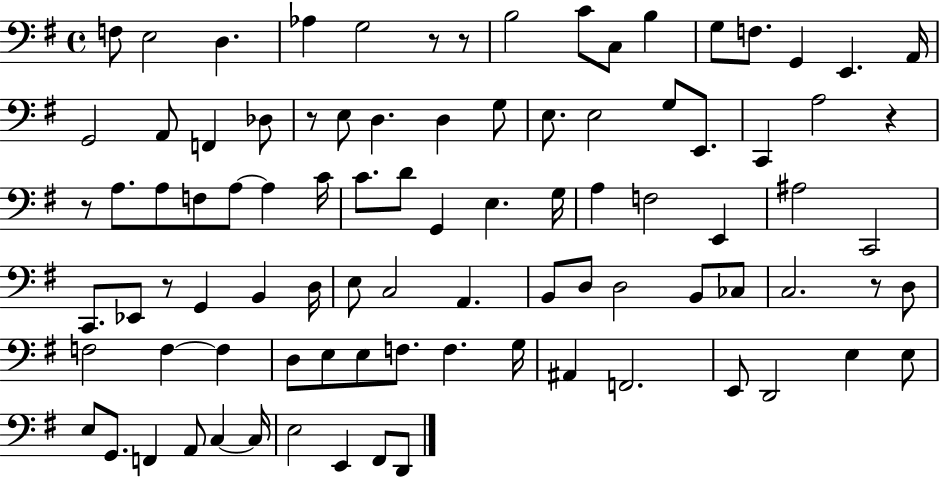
F3/e E3/h D3/q. Ab3/q G3/h R/e R/e B3/h C4/e C3/e B3/q G3/e F3/e. G2/q E2/q. A2/s G2/h A2/e F2/q Db3/e R/e E3/e D3/q. D3/q G3/e E3/e. E3/h G3/e E2/e. C2/q A3/h R/q R/e A3/e. A3/e F3/e A3/e A3/q C4/s C4/e. D4/e G2/q E3/q. G3/s A3/q F3/h E2/q A#3/h C2/h C2/e. Eb2/e R/e G2/q B2/q D3/s E3/e C3/h A2/q. B2/e D3/e D3/h B2/e Cb3/e C3/h. R/e D3/e F3/h F3/q F3/q D3/e E3/e E3/e F3/e. F3/q. G3/s A#2/q F2/h. E2/e D2/h E3/q E3/e E3/e G2/e. F2/q A2/e C3/q C3/s E3/h E2/q F#2/e D2/e